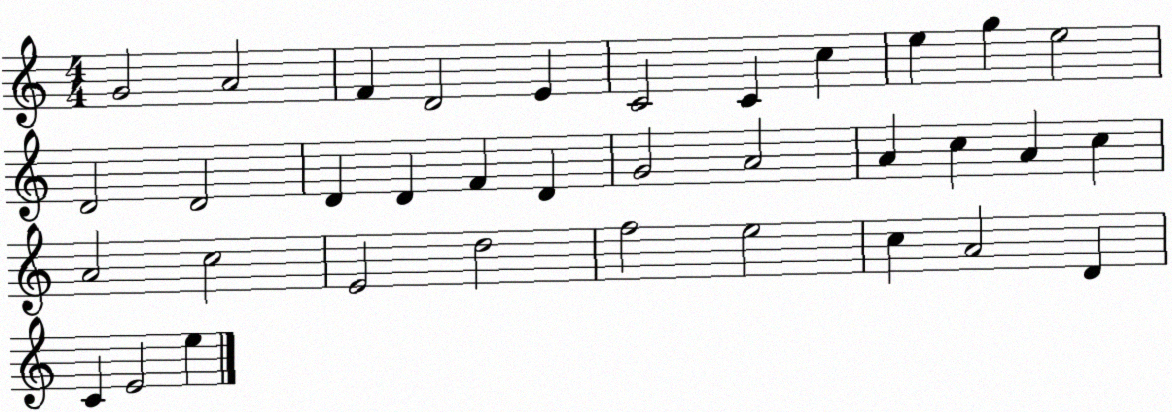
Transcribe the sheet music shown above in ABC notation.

X:1
T:
M:4/4
L:1/8
K:C
G4 A4 | F2 D4 E2 | C4 C2 c2 | e2 g2 e4 |
D4 D4 | D2 D2 F2 D2 | G4 A4 | A2 c2 A2 c2 |
A4 c4 | E4 d4 | f4 e4 | c2 A4 D2 |
C2 E4 e2 |]